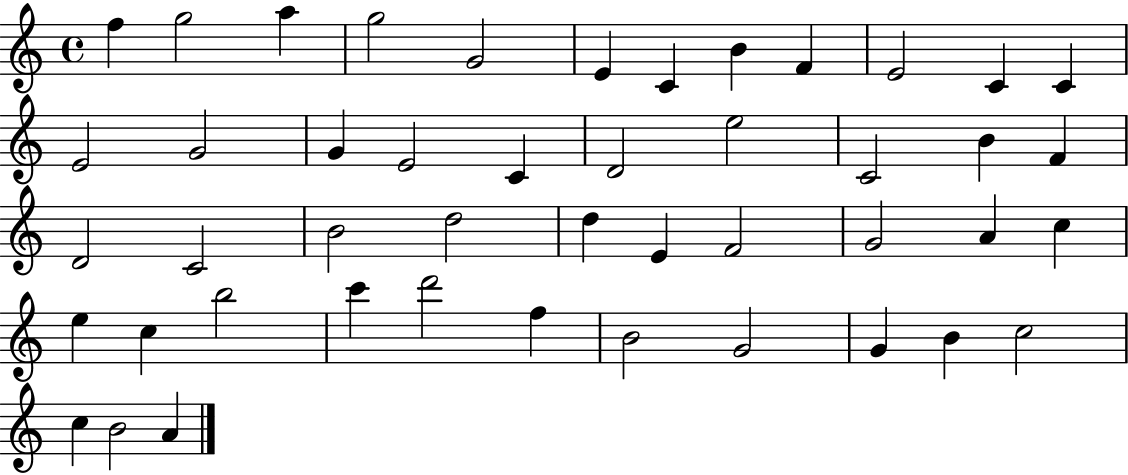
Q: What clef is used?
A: treble